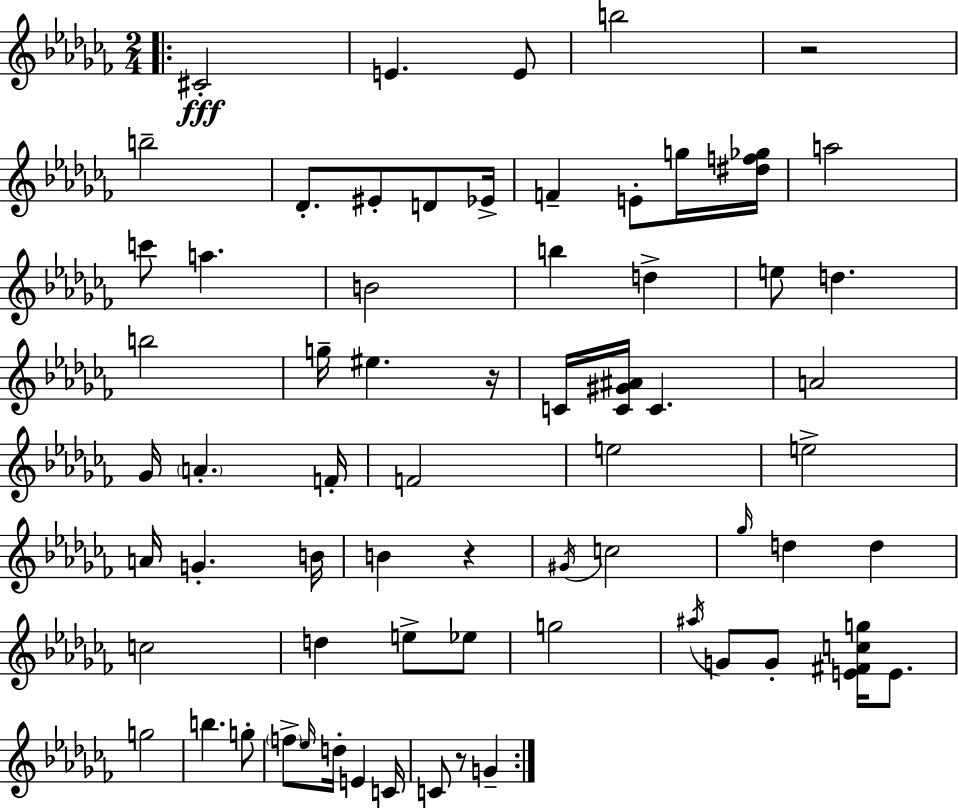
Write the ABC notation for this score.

X:1
T:
M:2/4
L:1/8
K:Abm
|: !fff!.^C4 | =E3 =E | =b4 | z4 |
!tenuto!=b4 | .D3/2 .^E =D !accent!_E/2 | !tenuto!=F2 .=E =g/2 [^d=f_g]/2 | =a4 |
=c' =a3 | =B4 | =b2 !accent!=d2 | =e =d3 |
=b4 | !tenuto!=g/2 ^e3 z/2 | =C/2 [=C^G^A]/2 =C3 | =A4 |
G/2 .=A3 .=F/2 | =F4 | =e4 | !accent!=e4 |
=A/2 .=G3 =B/2 | =B2 z2 | {/^G/2} =c4 | {g/2} =d2 =d2 |
=c4 | =d2 !accent!=e _e | =g4 | {/^a/2} =G .=G [=E^F=c=g]/2 =E3/2 |
=g4 | =b3 .=g | !accent!=f {e/2} .=d/2 =E2 =C/2 | =C z !tenuto!=G2 :|